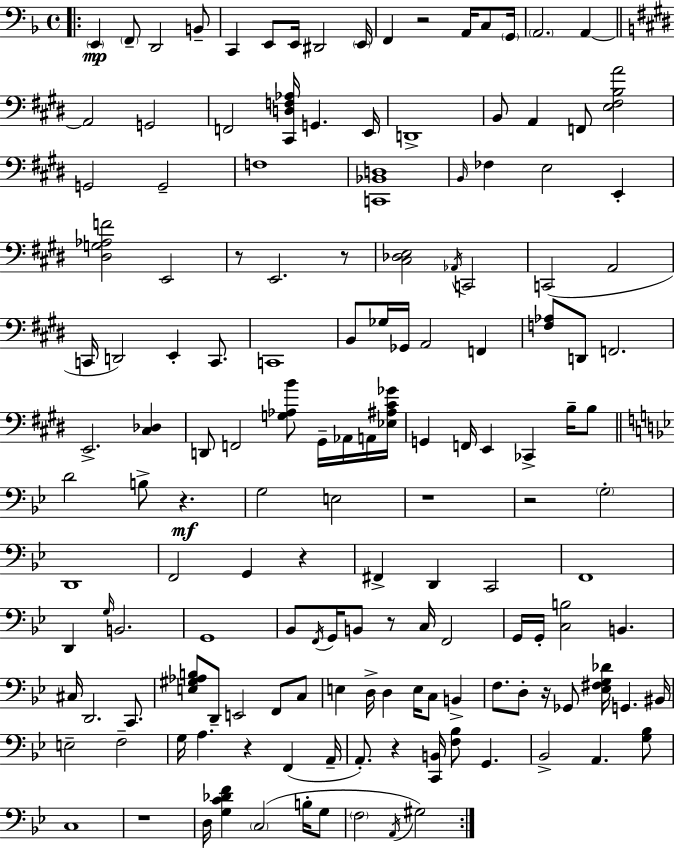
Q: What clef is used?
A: bass